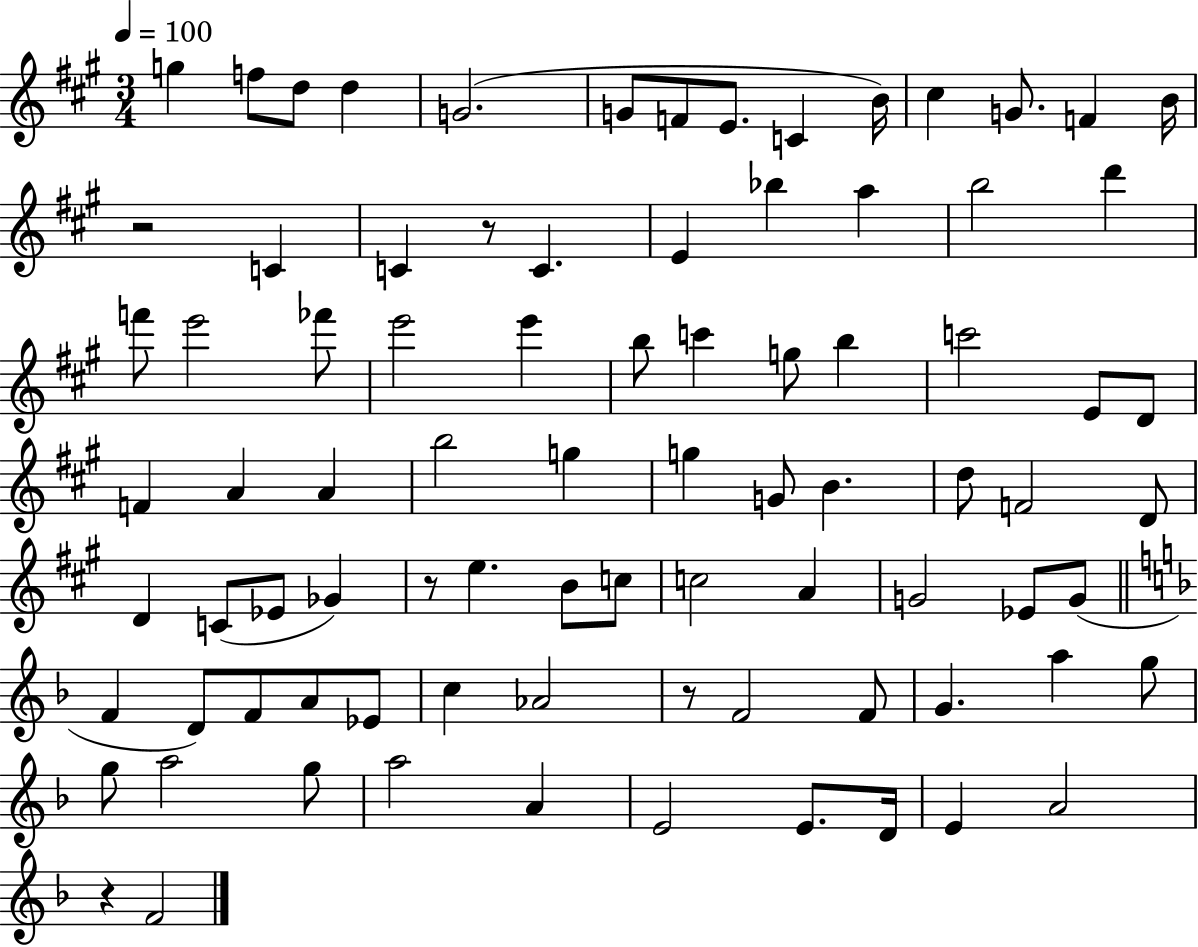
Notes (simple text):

G5/q F5/e D5/e D5/q G4/h. G4/e F4/e E4/e. C4/q B4/s C#5/q G4/e. F4/q B4/s R/h C4/q C4/q R/e C4/q. E4/q Bb5/q A5/q B5/h D6/q F6/e E6/h Fb6/e E6/h E6/q B5/e C6/q G5/e B5/q C6/h E4/e D4/e F4/q A4/q A4/q B5/h G5/q G5/q G4/e B4/q. D5/e F4/h D4/e D4/q C4/e Eb4/e Gb4/q R/e E5/q. B4/e C5/e C5/h A4/q G4/h Eb4/e G4/e F4/q D4/e F4/e A4/e Eb4/e C5/q Ab4/h R/e F4/h F4/e G4/q. A5/q G5/e G5/e A5/h G5/e A5/h A4/q E4/h E4/e. D4/s E4/q A4/h R/q F4/h